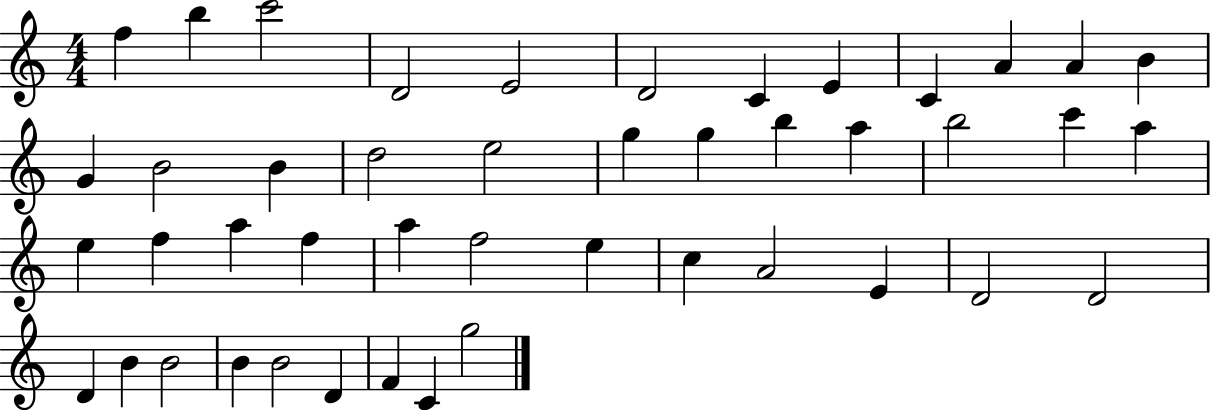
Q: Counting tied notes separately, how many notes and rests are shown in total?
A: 45